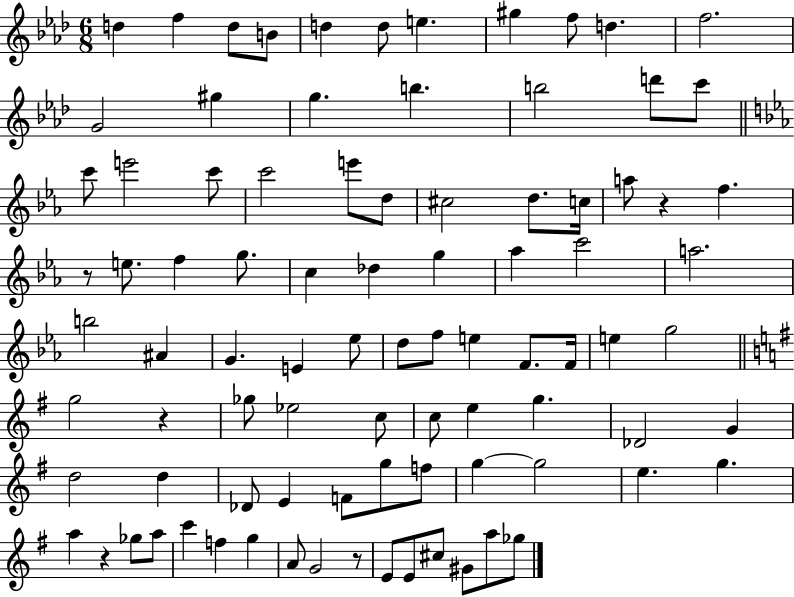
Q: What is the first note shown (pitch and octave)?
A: D5